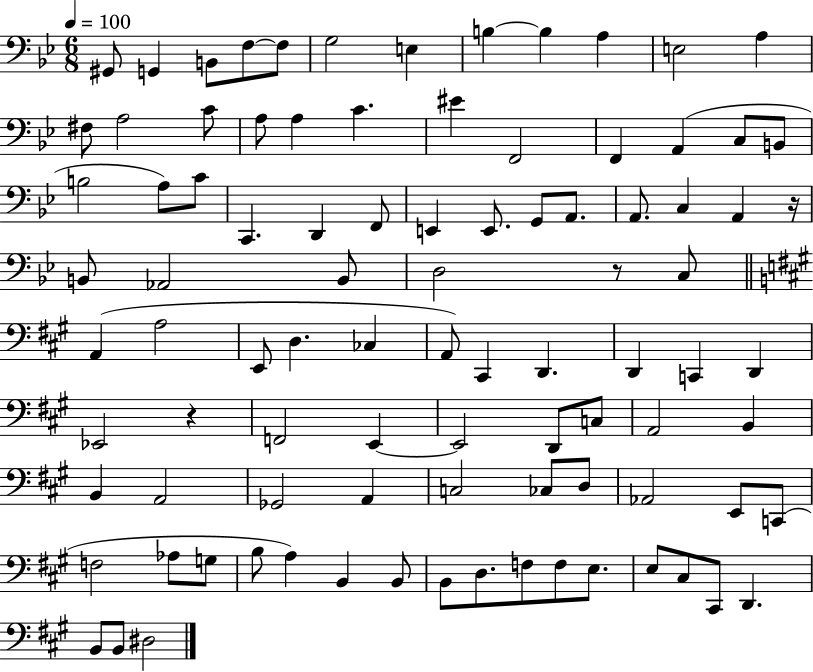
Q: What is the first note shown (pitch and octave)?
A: G#2